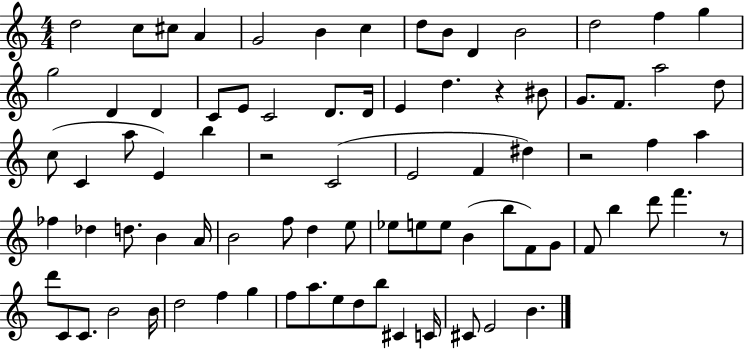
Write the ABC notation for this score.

X:1
T:
M:4/4
L:1/8
K:C
d4 c ^c A2 | G4 B2 c2 | d B D2 B4 | d4 f2 g2 |
g4 D2 D2 | C E C4 D3/2 D/2 | E2 d3 z2 ^B | G3/2 F3/2 a4 d |
(c C2 a E2) b2 | z4 (C4 | E4 F2 ^d2) | z4 f2 a2 |
_f2 _d2 =d3/2 B2 A/2 | B4 f d2 e | _e =e =e (B2 b F) G | F b2 d' f'3 z |
d' C C3/2 B4 B/2 | d4 f2 g2 | f a3/2 e d b ^C2 =C/2 | ^C E4 B3 |]